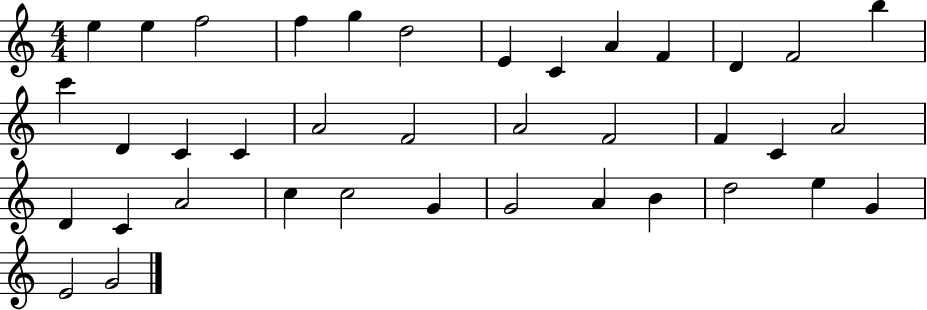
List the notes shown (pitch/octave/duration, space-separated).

E5/q E5/q F5/h F5/q G5/q D5/h E4/q C4/q A4/q F4/q D4/q F4/h B5/q C6/q D4/q C4/q C4/q A4/h F4/h A4/h F4/h F4/q C4/q A4/h D4/q C4/q A4/h C5/q C5/h G4/q G4/h A4/q B4/q D5/h E5/q G4/q E4/h G4/h